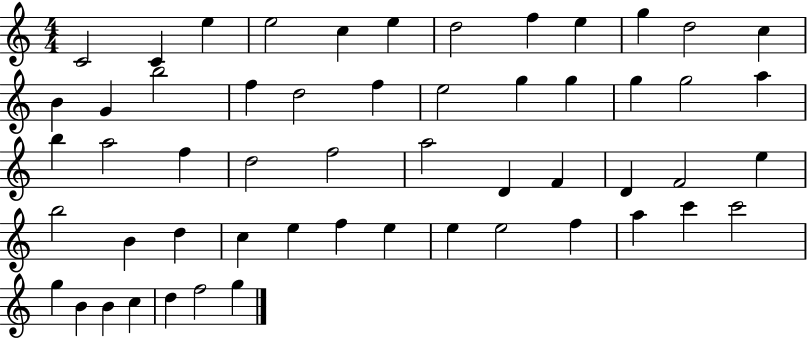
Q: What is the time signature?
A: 4/4